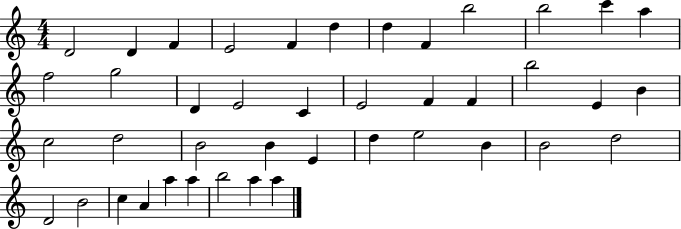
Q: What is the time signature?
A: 4/4